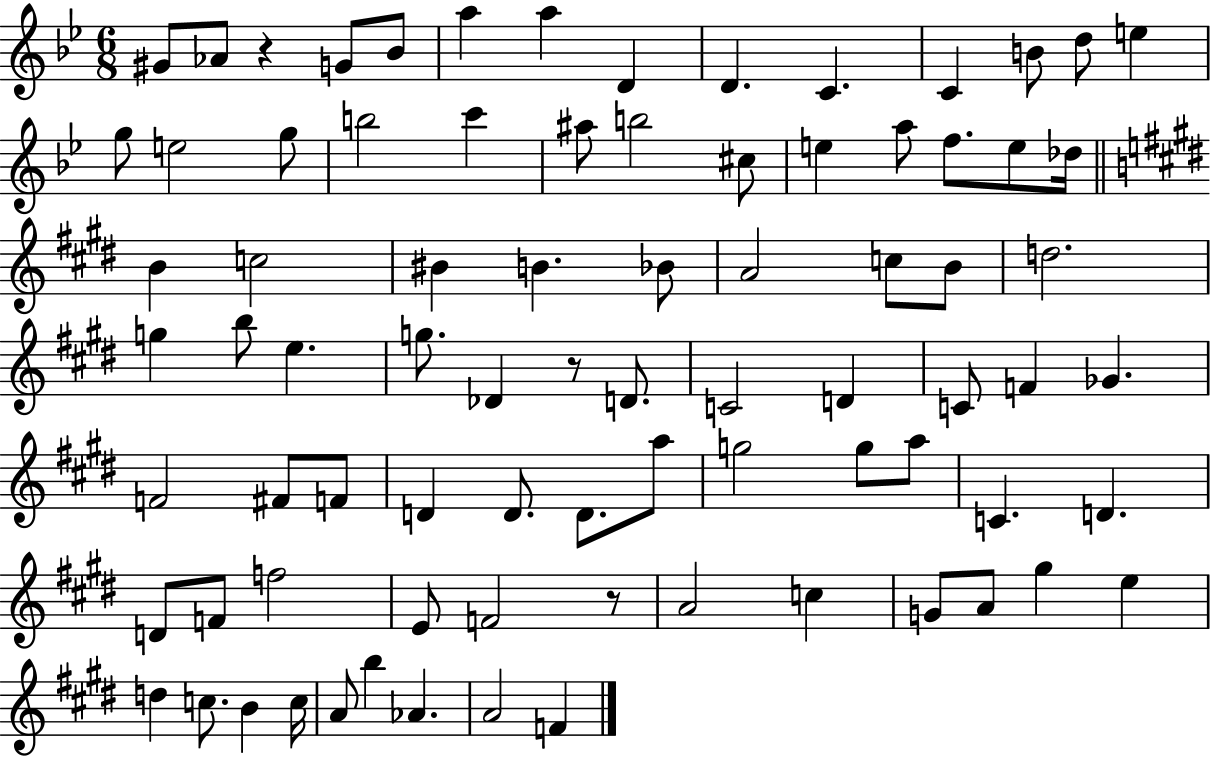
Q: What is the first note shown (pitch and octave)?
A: G#4